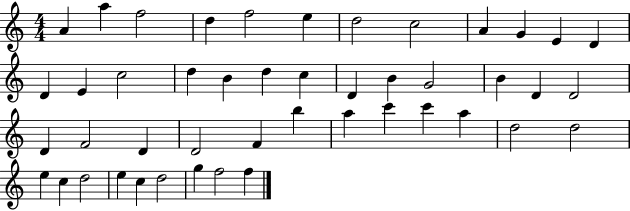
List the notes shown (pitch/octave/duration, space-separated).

A4/q A5/q F5/h D5/q F5/h E5/q D5/h C5/h A4/q G4/q E4/q D4/q D4/q E4/q C5/h D5/q B4/q D5/q C5/q D4/q B4/q G4/h B4/q D4/q D4/h D4/q F4/h D4/q D4/h F4/q B5/q A5/q C6/q C6/q A5/q D5/h D5/h E5/q C5/q D5/h E5/q C5/q D5/h G5/q F5/h F5/q